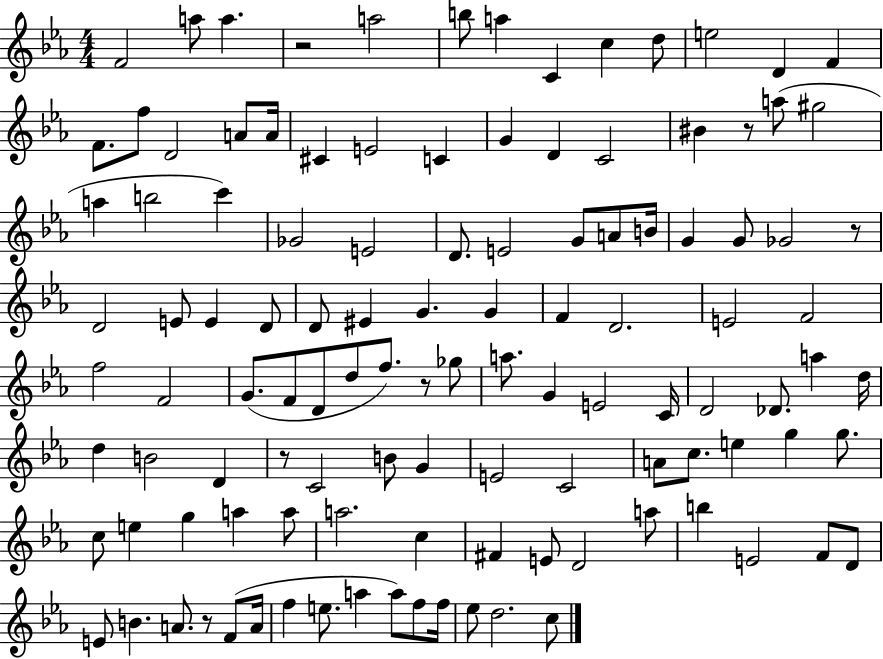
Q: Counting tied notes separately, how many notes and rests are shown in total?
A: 115